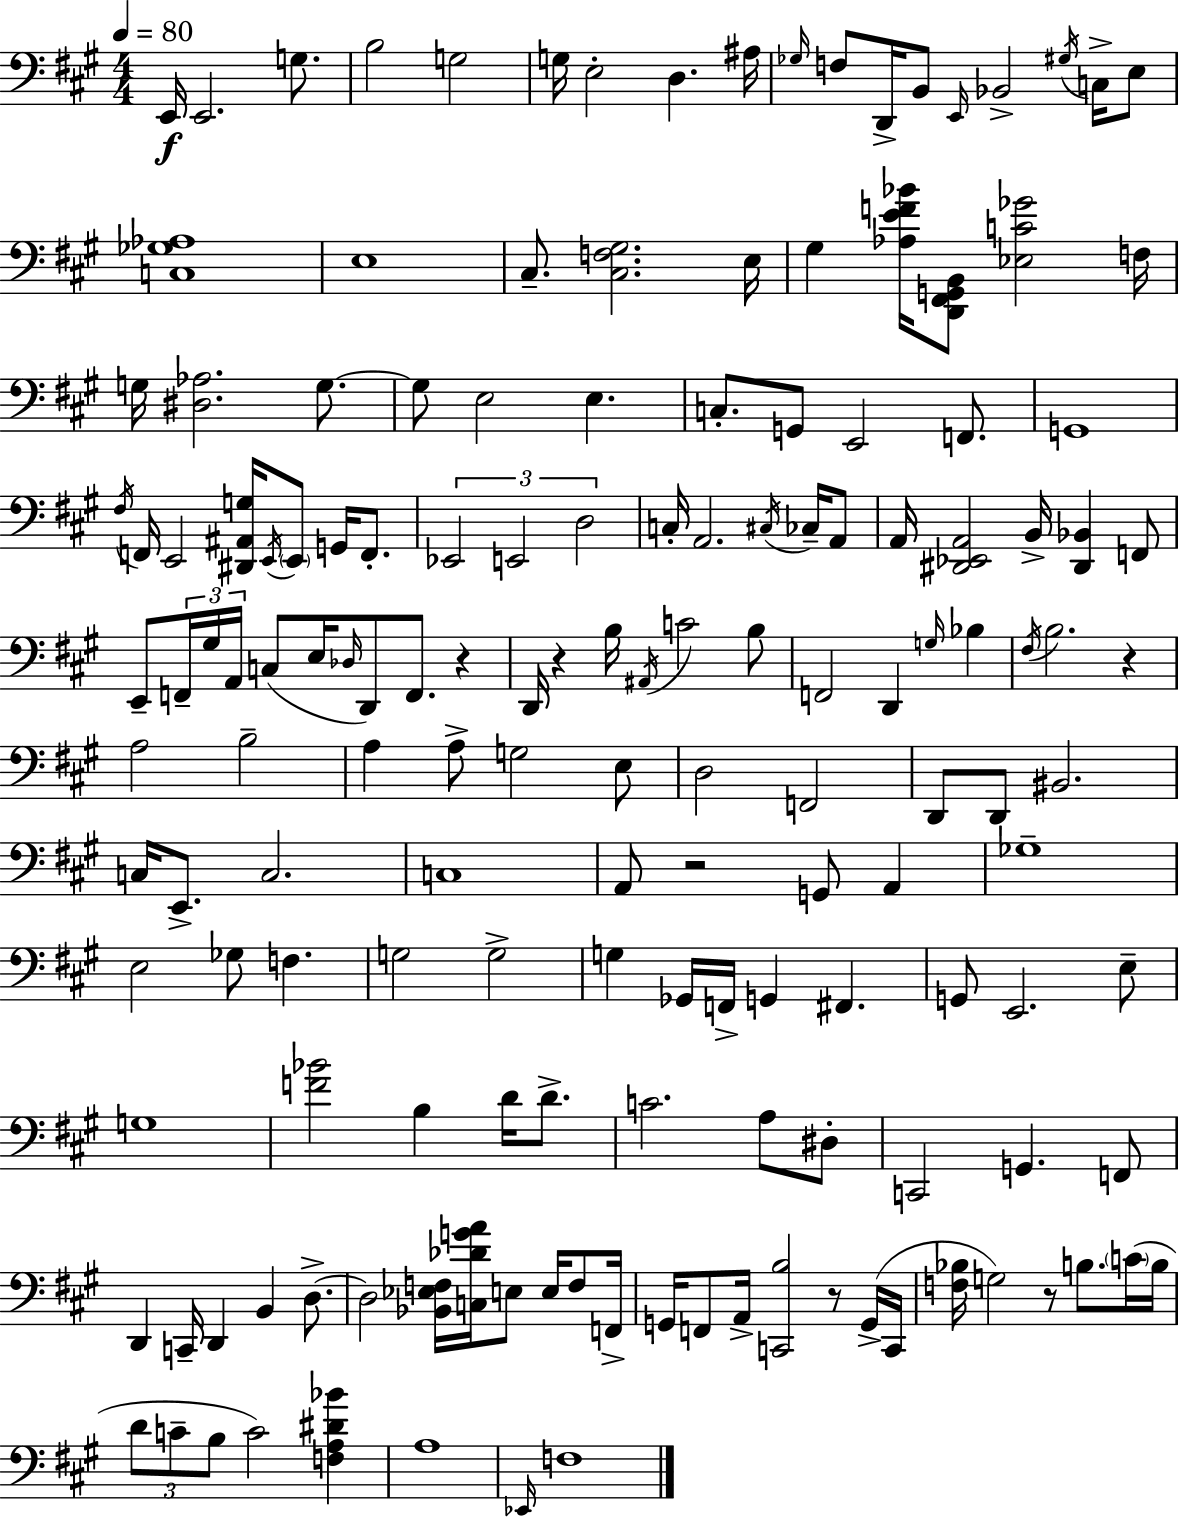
X:1
T:
M:4/4
L:1/8
Q:1/4=80
K:A clef=bass
!f!E,,/2 E,,6 =G,3/2 | B,4 =G,4 | =G,/2 .E,4 D,3 ^A,/2 | {_G,/2} =F, !accent!D,,/2 B,, {E,,/2} !accent!_B,,4 {/^G,/2} !accent!=C,/2 E, |
[=C,_G,_A,]8 | E,8 | !tenuto!C,3/2 [C,=F,G,]6 E,/2 | G,2 [_A,E=F_B]/2 [D,,^F,,=G,,=B,,] [_E,=C_G]4 =F,/2 |
=G,/2 [^D,_A,]6 =G,3/2- | =G, E,4 E,3 | .=C,3/2 =G,, E,,4 =F,,3/2 | =G,,8 |
{/F,/2} =F,,/2 E,,4 [^D,,^A,,=G,]/2 {/E,,/2} E,, =G,,/2 .=F,,3/2 | (3_E,,4 =E,,4 D,4 | .=C,/2 A,,6 {/^C,/2} !tenuto!_C,/2 A,, | A,,/2 [^D,,_E,,A,,]4 !accent!B,,/2 [^D,,_B,,]2 =F,, |
!tenuto!E,, (3!tenuto!=F,,/2 G,/2 A,,/2 (=C, E,/2 {_D,/2} =D,,) =F,,3/2 z2 | D,,/2 z2 B,/2 {/^A,,/2} =C4 B, | =F,,4 D,,2 {=G,/2} _B,2 | {/F,/2} B,6 z2 |
A,4 !tenuto!B,4 | A,2 !accent!A, =G,4 E, | D,4 =F,,4 | D,, D,, ^B,,6 |
=C,/2 !accent!E,,3/2 =C,6 | =C,8 | A,, z4 =G,, A,,2 | !tenuto!_G,8 |
E,4 _G, =F,3 | =G,4 !accent!=G,4 | =G,2 _G,,/2 !accent!=F,,/2 =G,,2 ^F,,3 | =G,, E,,6 !tenuto!E, |
=G,8 | [=F_B]4 =B,2 D/2 !accent!D3/2 | =C6 A, .^D, | =C,,4 =G,,3 =F,, |
D,,2 !tenuto!=C,,/2 D,,2 B,,2 !accent!D,3/2- | D,4 [_B,,_E,=F,]/2 [=C,_D=GA]/2 =E, =E,/2 =F, !accent!=F,,/2 | =G,,/2 =F,, !accent!A,,/2 [=C,,B,]4 z (!accent!=G,,/2 =C,,/2 | [=F,_B,]/2 =G,4) z =B,3/2 (=C/2 =B,/2 |
(3D !tenuto!=C B, =C4) [=F,A,^D_B]2 | A,8 | {_E,,/2} =F,8 |]